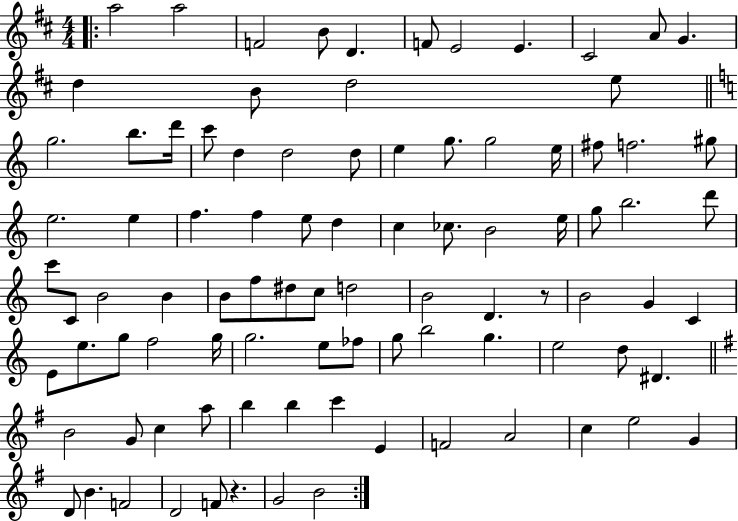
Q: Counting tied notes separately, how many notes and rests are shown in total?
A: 92